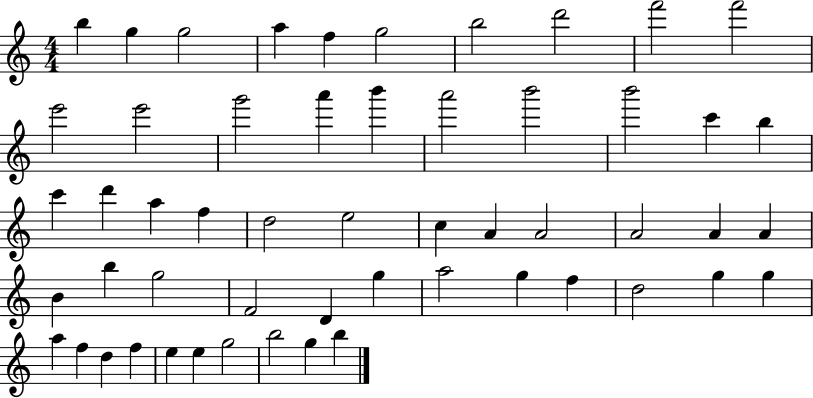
X:1
T:
M:4/4
L:1/8
K:C
b2 g2 g4 | a2 f2 g4 | b4 d'4 | f'4 f'4 |
e'4 e'4 | g'4 a'2 b'2 | a'4 b'4 | b'4 c'2 b2 |
c'2 d'2 a2 f2 | d4 e4 | c2 A2 A4 | A4 A2 A2 |
B2 b2 g4 | F4 D2 g2 | a4 g2 f2 | d4 g2 g2 |
a2 f2 d2 f2 | e2 e2 g4 | b4 g2 b2 |]